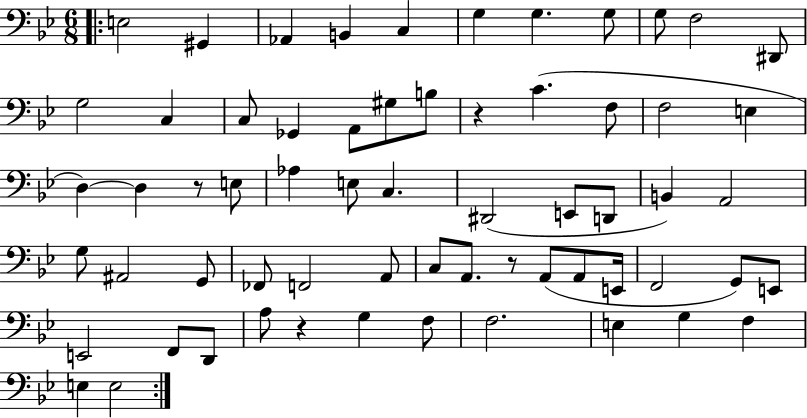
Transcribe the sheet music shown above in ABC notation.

X:1
T:
M:6/8
L:1/8
K:Bb clef=bass
|: =E,4 ^G,,2 | _A,,2 =B,,2 C,2 | G,2 G,3 G, | G, F,4 ^D,, |
G,4 C,2 | C, _G,,2 A,, ^G, =B, | z2 (C3 F, | F,4 =E,2 |
D,2-) D,2 z =E, | _A,2 =E, C,3 | (^D,,4 =E,, =D,, | =B,,2) A,,4 |
G, ^A,,4 G,, | _F,, =F,,4 A,, | C, A,,3/2 z (A,, A,, =E,,/2 | F,,4 G,,) =E,, |
=E,,4 F,, D,, | A, z2 G,2 F, | F,6 | =E,2 G,2 F,2 |
=E,2 =E,4 :|